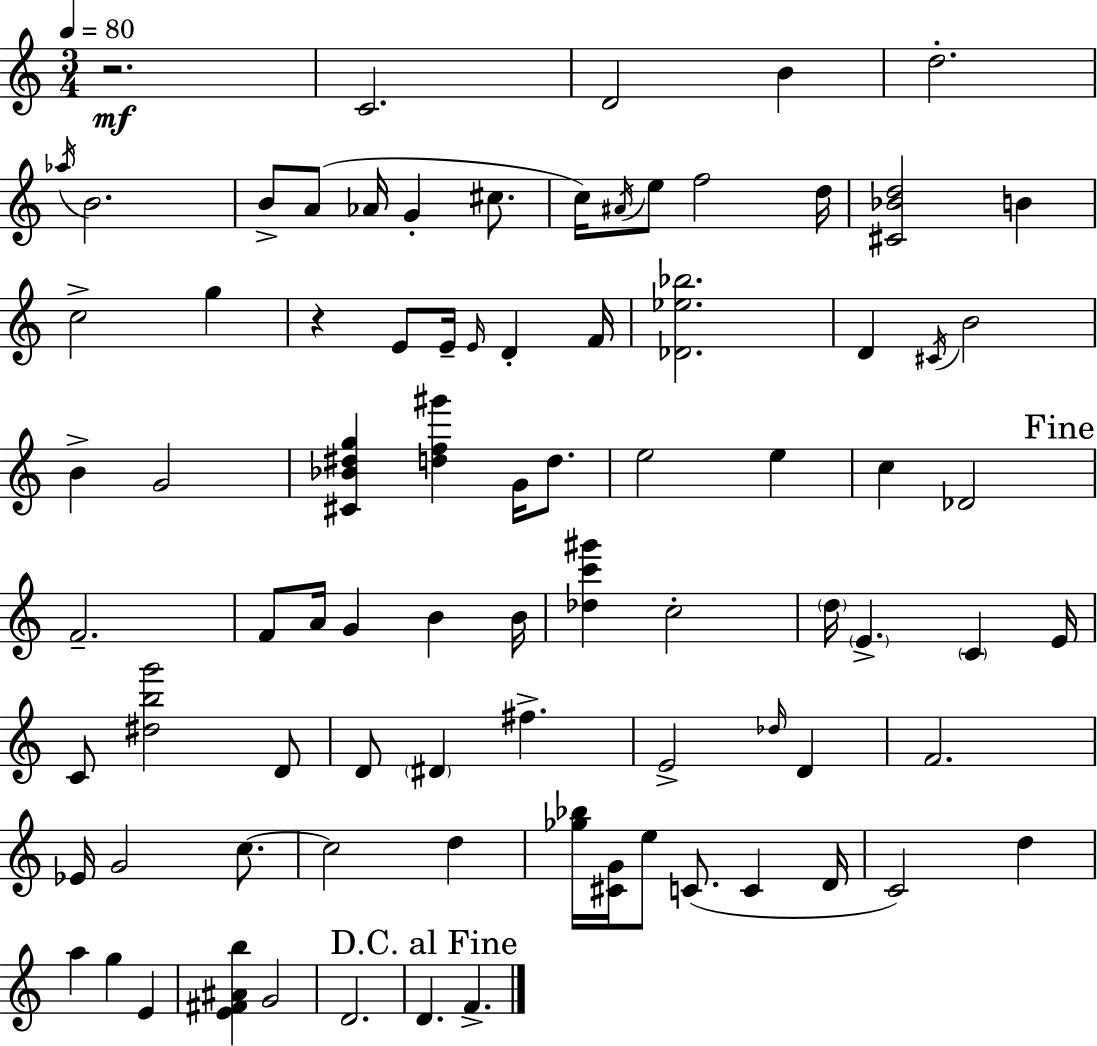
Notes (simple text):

R/h. C4/h. D4/h B4/q D5/h. {Ab5/s} B4/h. B4/e A4/e Ab4/s G4/q C#5/e. C5/s {A#4/s} E5/e F5/h D5/s [C#4,Bb4,D5]/h B4/q C5/h G5/q R/q E4/e E4/s {E4/s} D4/q F4/s [Db4,Eb5,Bb5]/h. D4/q {C#4/s} B4/h B4/q G4/h [C#4,Bb4,D#5,G5]/q [D5,F5,G#6]/q G4/s D5/e. E5/h E5/q C5/q Db4/h F4/h. F4/e A4/s G4/q B4/q B4/s [Db5,C6,G#6]/q C5/h D5/s E4/q. C4/q E4/s C4/e [D#5,B5,G6]/h D4/e D4/e D#4/q F#5/q. E4/h {Db5/s} D4/q F4/h. Eb4/s G4/h C5/e. C5/h D5/q [Gb5,Bb5]/s [C#4,G4]/s E5/e C4/e. C4/q D4/s C4/h D5/q A5/q G5/q E4/q [E4,F#4,A#4,B5]/q G4/h D4/h. D4/q. F4/q.